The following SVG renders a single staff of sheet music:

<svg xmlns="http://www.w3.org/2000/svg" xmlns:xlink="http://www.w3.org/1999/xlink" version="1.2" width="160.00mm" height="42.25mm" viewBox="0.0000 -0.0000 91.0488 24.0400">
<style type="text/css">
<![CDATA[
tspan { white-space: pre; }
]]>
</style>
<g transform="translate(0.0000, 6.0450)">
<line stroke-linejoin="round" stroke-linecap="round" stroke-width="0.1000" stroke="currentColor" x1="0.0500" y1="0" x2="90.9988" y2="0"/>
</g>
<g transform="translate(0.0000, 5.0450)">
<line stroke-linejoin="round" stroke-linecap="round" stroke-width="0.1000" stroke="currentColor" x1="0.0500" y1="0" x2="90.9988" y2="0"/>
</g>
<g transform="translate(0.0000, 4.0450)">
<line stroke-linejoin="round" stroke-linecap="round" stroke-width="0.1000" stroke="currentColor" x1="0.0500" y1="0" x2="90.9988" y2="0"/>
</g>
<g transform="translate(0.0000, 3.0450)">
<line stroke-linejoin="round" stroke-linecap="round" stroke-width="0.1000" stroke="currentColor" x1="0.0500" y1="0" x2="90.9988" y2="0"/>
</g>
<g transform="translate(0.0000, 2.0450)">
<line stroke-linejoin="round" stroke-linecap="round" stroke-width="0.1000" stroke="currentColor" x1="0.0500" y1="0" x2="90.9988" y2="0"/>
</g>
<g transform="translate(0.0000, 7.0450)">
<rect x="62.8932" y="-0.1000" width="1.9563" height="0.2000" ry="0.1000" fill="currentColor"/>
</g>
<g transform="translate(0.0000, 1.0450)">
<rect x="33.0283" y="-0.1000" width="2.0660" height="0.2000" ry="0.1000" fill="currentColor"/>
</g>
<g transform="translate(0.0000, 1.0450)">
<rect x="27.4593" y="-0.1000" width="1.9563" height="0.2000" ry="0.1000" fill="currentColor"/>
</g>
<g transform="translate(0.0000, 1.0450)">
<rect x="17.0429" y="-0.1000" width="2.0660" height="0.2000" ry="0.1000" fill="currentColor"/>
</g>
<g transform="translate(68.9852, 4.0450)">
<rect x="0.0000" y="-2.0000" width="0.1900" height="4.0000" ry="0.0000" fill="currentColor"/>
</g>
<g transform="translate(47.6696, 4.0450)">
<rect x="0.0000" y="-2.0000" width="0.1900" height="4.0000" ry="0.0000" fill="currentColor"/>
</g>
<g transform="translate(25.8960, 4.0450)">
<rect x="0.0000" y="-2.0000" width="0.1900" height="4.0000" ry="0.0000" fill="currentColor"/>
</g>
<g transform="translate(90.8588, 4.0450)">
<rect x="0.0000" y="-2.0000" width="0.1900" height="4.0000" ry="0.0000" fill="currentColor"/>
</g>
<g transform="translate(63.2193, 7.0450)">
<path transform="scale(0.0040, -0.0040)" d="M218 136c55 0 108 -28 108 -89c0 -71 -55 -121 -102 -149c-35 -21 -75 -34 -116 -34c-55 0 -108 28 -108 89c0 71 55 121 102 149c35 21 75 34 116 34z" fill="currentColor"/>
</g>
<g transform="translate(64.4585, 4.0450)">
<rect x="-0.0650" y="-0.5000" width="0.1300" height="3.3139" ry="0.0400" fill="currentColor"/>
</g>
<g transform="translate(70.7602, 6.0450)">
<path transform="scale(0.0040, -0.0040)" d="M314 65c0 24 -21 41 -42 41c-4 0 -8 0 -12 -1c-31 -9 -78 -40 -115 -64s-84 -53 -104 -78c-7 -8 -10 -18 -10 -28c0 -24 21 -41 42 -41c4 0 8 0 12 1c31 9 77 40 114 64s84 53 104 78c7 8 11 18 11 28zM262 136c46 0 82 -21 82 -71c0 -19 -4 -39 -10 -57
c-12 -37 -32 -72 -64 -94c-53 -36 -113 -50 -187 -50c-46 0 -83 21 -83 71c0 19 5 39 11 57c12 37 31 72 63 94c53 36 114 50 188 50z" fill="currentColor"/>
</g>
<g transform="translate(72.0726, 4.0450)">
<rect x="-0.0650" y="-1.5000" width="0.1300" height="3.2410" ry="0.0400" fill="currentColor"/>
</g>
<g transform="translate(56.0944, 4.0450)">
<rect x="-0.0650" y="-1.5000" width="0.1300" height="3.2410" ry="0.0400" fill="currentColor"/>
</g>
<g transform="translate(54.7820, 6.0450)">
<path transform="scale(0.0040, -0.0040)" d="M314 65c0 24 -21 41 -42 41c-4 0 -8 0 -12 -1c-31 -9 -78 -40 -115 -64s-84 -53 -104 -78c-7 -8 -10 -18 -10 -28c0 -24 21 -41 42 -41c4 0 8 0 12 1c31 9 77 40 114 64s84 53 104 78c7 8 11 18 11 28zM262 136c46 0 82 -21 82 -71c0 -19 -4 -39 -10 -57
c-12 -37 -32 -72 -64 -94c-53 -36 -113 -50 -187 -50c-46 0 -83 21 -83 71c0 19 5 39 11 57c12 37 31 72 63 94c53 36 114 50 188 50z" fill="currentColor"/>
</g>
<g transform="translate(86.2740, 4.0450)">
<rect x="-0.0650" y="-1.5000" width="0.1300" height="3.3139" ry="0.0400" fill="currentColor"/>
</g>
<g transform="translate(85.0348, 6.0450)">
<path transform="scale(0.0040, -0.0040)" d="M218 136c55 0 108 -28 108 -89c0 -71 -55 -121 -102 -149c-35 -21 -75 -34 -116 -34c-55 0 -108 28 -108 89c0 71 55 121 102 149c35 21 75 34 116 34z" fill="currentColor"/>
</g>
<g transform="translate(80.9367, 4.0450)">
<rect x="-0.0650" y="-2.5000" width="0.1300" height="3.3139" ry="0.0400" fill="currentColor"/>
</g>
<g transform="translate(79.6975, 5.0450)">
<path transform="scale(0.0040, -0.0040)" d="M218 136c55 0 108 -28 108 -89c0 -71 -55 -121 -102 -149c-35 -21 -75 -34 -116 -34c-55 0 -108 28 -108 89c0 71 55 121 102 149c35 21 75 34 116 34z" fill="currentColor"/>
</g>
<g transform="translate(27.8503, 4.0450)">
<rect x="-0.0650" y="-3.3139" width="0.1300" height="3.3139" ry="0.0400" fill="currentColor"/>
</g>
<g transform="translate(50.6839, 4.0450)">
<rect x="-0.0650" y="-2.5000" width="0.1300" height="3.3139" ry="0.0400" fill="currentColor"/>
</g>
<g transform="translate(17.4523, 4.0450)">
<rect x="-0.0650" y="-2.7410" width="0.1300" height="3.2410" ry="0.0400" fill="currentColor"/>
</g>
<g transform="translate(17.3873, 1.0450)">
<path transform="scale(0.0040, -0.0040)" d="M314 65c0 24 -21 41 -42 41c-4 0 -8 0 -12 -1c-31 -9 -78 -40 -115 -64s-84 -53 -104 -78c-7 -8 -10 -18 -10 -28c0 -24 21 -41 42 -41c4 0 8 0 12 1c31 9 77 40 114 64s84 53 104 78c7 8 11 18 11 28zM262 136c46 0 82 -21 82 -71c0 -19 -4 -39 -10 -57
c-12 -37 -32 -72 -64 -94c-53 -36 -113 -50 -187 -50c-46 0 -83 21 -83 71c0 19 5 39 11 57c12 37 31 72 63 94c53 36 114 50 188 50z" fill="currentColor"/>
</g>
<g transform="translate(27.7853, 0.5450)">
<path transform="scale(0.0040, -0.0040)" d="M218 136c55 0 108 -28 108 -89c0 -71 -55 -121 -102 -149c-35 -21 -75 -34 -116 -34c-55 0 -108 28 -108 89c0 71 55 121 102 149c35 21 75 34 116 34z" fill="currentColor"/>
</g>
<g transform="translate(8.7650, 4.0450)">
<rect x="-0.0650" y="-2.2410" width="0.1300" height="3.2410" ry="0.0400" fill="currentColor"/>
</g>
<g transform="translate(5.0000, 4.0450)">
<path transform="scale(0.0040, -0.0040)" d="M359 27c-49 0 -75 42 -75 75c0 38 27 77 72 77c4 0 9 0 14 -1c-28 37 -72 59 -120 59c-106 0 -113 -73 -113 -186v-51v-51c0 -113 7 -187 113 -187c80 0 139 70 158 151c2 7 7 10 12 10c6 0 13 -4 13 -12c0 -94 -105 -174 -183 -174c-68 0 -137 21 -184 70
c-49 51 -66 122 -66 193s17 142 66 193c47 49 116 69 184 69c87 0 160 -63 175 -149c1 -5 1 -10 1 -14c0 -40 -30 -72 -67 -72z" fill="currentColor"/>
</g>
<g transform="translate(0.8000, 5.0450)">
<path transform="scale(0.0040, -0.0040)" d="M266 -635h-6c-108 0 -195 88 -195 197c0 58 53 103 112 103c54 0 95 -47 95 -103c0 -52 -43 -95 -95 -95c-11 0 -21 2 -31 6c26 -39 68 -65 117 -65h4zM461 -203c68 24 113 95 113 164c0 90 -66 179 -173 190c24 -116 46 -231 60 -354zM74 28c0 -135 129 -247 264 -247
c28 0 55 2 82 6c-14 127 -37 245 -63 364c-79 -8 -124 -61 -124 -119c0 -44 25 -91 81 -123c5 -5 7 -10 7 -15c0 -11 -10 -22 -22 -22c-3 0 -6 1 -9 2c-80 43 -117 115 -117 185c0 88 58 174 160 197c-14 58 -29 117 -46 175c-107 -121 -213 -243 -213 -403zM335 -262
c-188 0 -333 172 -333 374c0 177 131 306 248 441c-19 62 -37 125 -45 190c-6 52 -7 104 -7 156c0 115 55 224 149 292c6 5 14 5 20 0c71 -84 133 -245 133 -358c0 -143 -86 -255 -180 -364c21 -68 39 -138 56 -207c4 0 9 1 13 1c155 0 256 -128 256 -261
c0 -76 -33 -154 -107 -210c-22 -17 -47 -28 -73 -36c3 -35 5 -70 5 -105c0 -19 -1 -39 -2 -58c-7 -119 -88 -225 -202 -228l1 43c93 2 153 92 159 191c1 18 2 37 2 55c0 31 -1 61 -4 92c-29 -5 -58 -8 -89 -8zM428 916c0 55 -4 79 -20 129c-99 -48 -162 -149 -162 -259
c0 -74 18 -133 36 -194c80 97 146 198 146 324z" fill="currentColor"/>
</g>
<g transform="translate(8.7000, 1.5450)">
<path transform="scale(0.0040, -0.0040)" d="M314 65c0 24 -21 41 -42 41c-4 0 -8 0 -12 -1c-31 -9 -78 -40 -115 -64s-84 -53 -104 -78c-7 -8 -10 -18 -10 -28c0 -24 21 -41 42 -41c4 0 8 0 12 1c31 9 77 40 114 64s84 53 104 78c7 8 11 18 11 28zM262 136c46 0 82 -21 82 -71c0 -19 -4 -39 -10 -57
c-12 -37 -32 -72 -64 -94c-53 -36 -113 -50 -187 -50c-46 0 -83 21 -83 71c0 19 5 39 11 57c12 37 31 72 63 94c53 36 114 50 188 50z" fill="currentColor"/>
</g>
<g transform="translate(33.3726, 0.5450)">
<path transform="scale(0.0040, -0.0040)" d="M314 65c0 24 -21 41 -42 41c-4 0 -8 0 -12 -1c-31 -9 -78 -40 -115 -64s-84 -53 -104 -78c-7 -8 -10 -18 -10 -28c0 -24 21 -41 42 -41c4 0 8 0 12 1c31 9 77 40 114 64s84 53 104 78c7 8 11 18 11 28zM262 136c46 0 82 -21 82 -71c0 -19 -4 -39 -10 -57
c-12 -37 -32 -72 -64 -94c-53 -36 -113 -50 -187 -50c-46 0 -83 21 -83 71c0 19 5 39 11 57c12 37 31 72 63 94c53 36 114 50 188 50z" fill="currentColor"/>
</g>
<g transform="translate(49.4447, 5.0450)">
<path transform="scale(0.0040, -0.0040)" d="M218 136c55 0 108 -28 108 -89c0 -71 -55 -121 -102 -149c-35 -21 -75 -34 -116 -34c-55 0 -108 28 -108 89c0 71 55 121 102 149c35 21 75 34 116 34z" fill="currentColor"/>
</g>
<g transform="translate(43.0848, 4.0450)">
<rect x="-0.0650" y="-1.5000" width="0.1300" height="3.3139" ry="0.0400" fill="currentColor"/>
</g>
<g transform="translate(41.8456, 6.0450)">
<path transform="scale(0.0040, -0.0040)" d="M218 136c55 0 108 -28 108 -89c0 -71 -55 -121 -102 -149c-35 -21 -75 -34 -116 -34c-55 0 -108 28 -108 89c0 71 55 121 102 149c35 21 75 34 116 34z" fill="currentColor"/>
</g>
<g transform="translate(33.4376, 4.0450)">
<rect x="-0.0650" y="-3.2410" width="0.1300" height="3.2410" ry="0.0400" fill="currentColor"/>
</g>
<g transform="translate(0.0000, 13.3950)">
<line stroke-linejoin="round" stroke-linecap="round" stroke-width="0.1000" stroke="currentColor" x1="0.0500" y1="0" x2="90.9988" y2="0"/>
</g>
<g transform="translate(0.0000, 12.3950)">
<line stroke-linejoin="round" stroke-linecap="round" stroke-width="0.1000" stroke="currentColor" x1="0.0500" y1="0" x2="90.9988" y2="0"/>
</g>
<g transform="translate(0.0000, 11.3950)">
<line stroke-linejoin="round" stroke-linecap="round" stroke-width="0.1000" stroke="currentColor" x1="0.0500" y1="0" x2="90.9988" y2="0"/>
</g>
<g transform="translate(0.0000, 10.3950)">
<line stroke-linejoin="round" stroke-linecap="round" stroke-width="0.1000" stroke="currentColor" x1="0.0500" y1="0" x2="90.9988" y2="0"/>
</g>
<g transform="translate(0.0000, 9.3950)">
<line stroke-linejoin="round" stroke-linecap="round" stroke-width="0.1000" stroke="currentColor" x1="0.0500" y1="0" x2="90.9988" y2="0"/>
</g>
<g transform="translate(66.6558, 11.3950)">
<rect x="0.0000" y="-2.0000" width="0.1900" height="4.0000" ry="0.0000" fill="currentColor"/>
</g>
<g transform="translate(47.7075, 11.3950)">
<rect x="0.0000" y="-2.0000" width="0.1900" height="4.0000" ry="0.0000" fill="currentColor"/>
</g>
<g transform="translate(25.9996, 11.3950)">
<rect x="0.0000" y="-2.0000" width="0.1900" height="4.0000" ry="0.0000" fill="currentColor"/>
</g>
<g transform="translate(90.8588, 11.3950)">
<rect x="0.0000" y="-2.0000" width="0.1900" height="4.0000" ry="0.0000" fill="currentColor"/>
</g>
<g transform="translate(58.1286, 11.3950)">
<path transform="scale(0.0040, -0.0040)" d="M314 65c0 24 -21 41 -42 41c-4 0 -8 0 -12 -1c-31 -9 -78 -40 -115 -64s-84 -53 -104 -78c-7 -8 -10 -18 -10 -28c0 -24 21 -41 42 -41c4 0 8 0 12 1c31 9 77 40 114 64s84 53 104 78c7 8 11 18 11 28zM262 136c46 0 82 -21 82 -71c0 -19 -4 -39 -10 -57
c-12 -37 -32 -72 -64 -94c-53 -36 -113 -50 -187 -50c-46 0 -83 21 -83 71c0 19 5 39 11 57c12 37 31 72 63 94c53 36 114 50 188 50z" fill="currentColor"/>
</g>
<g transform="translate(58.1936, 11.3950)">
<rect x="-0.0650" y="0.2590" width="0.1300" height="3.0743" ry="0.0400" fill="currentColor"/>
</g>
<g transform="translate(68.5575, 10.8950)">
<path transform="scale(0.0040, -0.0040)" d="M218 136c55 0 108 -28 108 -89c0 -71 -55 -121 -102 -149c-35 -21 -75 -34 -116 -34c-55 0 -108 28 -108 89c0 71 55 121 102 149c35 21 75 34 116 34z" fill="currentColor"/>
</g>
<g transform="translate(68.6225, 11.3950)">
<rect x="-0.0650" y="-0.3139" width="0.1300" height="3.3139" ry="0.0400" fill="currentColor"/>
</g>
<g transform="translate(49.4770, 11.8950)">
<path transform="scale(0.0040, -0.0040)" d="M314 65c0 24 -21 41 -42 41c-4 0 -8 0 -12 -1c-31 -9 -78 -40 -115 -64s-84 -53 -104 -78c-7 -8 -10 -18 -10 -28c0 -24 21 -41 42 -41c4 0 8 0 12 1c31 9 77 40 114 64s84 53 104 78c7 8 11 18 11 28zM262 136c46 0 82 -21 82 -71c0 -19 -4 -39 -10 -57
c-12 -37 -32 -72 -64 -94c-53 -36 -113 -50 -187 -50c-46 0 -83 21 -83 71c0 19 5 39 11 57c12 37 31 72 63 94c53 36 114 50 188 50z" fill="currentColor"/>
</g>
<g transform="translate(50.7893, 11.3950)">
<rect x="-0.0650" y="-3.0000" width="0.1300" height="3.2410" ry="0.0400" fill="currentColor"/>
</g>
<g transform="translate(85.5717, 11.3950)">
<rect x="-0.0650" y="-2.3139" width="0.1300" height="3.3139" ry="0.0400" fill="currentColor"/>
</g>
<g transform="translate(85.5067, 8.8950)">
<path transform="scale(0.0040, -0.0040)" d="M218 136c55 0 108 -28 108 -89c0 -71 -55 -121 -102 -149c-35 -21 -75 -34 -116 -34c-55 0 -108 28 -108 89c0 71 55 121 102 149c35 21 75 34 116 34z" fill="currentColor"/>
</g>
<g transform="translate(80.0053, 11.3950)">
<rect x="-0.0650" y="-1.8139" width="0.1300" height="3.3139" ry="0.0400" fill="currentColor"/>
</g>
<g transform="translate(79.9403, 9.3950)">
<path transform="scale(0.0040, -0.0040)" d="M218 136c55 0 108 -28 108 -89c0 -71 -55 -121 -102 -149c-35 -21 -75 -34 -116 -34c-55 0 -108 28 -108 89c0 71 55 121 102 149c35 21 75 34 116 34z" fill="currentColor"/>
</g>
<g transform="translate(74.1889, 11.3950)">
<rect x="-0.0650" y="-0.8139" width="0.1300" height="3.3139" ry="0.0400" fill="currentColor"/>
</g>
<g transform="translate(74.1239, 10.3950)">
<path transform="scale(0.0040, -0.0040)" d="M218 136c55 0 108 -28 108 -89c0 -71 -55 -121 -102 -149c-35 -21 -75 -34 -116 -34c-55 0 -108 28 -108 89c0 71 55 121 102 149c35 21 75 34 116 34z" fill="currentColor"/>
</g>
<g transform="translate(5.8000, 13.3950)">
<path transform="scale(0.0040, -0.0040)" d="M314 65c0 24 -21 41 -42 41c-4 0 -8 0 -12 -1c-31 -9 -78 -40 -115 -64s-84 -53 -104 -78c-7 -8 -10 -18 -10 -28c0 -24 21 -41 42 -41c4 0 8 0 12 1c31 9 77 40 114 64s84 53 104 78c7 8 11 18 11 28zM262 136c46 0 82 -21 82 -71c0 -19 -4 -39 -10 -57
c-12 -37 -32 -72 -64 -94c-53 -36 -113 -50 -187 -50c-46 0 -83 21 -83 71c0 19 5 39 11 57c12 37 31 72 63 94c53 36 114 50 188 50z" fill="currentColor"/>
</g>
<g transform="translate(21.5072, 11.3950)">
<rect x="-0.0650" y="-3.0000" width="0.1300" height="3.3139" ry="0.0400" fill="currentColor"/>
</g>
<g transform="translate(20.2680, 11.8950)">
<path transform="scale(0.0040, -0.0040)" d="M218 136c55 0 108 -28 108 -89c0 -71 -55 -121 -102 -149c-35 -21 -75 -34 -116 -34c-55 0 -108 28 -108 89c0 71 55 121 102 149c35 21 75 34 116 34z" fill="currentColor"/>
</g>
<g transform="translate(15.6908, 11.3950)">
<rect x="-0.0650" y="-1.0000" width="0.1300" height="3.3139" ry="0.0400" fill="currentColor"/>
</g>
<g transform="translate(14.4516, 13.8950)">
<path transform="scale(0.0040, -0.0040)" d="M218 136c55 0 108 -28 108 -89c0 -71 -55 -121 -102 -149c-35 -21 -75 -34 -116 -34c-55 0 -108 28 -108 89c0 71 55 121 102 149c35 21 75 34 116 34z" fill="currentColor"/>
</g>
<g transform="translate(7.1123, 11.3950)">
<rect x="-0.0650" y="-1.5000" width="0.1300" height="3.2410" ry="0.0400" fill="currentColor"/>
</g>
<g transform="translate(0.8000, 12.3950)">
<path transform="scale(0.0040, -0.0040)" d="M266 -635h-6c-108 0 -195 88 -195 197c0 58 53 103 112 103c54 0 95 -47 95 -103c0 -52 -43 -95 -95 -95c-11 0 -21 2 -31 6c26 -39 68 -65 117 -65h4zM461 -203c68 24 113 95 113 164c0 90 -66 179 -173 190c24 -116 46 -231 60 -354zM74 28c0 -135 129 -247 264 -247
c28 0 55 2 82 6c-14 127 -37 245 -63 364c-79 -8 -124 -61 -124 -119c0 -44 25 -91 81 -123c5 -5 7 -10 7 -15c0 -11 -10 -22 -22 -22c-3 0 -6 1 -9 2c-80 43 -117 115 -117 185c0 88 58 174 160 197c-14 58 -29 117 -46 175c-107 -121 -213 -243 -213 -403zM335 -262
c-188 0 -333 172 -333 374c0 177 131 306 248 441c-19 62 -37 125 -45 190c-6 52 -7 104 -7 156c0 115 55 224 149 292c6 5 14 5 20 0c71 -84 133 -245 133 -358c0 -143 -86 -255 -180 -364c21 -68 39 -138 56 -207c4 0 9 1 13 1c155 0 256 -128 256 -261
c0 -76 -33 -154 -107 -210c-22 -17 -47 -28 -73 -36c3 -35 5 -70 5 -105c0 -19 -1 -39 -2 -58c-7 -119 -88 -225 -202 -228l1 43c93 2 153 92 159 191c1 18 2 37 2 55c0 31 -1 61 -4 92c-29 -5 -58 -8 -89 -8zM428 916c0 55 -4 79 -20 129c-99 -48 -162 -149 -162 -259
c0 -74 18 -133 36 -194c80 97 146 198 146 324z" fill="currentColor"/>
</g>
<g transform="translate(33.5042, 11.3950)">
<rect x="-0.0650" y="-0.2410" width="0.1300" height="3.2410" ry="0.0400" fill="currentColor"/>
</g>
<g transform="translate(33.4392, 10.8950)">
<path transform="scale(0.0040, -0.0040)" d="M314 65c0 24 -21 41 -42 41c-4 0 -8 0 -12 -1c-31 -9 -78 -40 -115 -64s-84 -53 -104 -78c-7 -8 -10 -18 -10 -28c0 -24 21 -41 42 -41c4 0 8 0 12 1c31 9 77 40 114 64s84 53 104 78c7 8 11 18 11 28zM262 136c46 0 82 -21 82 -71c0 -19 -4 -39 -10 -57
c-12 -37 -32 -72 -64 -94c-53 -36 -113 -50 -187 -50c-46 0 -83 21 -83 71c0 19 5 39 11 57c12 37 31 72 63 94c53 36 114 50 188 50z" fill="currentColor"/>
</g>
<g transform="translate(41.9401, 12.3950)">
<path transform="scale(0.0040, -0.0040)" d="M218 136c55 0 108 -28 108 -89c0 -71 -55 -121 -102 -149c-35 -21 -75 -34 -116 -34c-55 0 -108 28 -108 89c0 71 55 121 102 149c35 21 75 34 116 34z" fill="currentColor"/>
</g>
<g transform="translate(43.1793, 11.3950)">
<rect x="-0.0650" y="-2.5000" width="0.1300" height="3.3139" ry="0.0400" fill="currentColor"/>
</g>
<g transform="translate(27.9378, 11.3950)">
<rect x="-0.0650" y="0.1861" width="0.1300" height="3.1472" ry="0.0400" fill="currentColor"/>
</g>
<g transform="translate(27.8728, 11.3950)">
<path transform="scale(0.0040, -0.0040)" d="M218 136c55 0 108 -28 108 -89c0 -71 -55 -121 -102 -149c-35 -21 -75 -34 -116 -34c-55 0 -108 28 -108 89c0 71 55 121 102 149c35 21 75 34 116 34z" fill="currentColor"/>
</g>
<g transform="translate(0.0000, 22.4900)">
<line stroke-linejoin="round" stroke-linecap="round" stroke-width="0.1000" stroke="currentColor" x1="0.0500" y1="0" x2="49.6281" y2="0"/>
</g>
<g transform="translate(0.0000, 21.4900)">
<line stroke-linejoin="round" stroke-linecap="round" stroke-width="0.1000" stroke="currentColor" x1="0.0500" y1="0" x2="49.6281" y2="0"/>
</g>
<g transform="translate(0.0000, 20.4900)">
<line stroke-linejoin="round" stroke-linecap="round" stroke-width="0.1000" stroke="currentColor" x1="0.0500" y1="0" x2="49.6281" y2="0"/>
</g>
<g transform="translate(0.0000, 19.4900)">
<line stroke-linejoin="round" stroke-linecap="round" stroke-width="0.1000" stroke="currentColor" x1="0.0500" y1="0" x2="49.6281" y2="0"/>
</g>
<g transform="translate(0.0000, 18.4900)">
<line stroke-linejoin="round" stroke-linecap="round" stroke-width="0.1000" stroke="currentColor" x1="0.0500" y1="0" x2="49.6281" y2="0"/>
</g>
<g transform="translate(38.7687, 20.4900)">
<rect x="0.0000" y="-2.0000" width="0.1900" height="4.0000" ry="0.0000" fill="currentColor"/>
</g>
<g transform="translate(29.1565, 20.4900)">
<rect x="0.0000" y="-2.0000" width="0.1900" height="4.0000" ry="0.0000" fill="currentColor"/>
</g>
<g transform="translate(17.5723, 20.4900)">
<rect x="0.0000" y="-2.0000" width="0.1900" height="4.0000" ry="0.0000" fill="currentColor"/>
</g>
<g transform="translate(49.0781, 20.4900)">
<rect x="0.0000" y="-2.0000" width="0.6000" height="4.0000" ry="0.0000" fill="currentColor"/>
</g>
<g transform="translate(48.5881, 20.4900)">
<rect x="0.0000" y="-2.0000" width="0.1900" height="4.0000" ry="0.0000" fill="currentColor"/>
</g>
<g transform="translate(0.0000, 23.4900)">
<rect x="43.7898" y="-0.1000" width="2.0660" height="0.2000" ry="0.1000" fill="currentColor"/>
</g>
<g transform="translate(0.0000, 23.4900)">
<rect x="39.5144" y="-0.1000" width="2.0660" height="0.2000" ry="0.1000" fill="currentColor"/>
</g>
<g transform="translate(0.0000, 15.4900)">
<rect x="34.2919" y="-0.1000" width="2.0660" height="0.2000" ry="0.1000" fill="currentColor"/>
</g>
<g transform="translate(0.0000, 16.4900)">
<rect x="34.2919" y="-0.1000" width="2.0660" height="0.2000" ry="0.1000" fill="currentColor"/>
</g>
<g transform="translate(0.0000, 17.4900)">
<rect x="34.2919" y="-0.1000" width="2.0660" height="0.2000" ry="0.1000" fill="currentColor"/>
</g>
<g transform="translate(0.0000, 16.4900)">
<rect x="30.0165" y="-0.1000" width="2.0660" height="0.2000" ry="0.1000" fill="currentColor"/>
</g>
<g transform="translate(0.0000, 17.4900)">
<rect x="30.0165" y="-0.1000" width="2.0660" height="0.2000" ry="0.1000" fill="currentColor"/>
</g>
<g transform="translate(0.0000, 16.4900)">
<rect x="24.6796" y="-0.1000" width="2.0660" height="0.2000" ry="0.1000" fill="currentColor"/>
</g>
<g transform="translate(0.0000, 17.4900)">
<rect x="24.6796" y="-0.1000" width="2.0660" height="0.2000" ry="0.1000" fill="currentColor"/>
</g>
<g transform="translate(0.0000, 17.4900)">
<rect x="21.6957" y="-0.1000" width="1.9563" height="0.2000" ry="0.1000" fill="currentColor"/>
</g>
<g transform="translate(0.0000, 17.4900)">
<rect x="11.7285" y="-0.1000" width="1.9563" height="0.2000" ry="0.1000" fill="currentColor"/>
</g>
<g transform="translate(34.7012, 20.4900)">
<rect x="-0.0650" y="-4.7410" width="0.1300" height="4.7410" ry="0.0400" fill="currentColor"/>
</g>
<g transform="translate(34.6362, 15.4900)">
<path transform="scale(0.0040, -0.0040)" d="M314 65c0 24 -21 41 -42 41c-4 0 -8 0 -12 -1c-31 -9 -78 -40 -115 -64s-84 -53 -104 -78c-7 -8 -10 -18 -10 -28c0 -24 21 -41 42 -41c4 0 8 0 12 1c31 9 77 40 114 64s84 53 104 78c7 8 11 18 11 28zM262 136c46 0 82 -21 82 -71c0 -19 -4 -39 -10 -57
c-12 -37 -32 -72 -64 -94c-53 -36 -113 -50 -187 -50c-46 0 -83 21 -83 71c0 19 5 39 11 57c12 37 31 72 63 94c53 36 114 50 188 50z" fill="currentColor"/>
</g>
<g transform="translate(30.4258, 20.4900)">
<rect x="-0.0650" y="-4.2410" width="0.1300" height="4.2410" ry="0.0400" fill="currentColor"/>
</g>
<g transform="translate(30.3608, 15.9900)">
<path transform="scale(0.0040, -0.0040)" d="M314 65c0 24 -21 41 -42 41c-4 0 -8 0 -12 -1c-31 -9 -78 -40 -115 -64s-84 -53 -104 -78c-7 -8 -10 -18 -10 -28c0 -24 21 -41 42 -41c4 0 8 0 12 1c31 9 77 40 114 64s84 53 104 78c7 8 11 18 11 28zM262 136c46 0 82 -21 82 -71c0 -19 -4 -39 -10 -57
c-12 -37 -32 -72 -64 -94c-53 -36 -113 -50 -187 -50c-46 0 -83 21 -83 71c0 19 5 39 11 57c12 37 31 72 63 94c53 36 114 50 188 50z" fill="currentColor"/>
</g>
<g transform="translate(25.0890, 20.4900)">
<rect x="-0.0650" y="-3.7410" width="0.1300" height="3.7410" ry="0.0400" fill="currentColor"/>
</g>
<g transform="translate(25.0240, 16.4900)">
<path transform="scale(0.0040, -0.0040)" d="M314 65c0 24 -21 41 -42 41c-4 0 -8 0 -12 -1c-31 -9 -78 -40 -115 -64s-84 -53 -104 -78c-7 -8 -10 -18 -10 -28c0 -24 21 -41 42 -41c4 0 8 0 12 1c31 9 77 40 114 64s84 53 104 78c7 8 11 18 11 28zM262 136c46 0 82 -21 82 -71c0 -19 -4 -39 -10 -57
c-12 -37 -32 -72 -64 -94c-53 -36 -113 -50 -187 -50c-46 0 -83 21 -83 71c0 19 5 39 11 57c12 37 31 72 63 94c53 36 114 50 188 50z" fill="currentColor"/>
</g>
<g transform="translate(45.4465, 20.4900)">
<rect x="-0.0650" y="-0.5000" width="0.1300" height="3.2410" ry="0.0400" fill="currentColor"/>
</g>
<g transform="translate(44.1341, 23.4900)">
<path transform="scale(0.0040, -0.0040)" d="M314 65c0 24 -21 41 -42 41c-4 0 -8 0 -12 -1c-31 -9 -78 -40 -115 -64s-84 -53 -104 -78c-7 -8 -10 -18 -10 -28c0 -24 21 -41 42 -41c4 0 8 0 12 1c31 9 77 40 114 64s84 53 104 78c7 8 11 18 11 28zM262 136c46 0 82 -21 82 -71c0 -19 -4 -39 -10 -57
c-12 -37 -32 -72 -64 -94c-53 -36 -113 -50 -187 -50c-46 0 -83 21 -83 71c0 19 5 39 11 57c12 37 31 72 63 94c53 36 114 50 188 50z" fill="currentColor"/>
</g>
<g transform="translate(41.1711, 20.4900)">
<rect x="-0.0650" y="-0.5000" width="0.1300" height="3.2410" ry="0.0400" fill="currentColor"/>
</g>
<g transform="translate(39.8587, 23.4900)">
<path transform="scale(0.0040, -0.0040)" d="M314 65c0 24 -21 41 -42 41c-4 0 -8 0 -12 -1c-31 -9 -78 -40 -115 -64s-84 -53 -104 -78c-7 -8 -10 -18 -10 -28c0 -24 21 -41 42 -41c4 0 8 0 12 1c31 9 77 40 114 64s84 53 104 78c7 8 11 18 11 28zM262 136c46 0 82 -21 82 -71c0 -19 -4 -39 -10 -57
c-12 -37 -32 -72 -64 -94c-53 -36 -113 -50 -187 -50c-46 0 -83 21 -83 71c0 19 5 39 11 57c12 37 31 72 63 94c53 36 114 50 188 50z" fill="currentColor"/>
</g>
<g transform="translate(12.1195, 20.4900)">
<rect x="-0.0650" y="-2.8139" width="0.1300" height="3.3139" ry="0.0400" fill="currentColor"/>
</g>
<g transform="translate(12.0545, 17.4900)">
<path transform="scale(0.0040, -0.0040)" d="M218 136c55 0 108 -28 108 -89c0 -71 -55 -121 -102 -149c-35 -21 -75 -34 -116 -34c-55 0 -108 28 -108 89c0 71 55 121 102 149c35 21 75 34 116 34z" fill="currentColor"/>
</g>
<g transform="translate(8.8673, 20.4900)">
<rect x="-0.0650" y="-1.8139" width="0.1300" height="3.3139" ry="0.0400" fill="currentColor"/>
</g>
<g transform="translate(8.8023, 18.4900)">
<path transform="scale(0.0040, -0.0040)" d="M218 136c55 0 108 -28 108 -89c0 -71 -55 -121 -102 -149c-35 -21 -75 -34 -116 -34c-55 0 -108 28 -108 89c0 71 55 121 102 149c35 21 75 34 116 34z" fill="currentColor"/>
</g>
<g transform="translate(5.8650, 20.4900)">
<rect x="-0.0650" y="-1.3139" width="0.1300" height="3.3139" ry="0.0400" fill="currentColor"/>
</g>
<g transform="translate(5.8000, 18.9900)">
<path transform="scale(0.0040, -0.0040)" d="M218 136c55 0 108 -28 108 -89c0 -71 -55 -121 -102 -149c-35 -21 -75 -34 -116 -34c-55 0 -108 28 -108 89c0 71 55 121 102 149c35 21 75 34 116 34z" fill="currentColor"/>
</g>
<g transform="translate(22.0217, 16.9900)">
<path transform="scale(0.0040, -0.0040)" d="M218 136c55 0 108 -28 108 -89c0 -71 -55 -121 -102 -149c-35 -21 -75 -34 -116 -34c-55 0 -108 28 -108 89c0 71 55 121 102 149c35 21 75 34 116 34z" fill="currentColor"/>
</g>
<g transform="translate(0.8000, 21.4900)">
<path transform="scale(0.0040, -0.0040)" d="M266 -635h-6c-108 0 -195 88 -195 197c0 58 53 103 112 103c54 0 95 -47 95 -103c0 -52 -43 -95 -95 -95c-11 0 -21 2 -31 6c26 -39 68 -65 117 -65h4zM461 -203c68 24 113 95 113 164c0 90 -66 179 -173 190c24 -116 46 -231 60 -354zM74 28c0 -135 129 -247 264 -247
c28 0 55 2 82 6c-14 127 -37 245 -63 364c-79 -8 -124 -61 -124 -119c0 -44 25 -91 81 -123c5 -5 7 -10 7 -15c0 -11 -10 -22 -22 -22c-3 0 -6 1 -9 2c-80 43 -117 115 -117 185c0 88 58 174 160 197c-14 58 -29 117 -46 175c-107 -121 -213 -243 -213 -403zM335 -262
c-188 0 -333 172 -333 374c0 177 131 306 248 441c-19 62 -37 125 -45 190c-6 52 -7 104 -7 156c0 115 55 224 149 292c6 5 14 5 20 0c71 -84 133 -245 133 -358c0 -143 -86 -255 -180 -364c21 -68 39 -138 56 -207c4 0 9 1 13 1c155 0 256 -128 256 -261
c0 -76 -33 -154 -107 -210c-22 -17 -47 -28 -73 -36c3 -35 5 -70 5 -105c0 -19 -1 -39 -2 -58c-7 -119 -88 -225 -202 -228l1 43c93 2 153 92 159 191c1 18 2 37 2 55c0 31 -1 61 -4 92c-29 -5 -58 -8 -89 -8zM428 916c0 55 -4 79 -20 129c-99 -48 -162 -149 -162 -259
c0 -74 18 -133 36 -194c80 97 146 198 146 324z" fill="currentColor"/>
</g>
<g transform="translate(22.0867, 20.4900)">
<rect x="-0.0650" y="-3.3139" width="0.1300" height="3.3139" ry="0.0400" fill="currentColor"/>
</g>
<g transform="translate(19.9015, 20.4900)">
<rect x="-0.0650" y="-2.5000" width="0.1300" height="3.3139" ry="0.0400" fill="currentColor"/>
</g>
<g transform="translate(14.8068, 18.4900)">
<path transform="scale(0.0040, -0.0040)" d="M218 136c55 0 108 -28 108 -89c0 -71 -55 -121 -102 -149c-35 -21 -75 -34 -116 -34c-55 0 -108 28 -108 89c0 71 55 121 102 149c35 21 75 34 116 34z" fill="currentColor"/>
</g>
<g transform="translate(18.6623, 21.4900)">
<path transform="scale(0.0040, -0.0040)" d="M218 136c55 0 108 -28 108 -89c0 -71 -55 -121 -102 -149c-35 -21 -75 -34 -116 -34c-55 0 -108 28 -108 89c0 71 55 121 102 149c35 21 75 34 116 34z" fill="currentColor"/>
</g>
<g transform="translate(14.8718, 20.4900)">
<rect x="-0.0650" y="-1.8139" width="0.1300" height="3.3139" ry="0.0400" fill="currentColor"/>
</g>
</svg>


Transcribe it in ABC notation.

X:1
T:
M:C
L:1/8
K:C
g4 a4 | b2 b4 E2 | G2 E4 C2 | E4 G2 E2 |
E4 D2 A2 | B2 c4 G2 | A4 B4 | c2 d2 f2 g2 |
e2 f2 a2 f2 | G2 b2 c'4 | d'4 e'4 | C4 C4 |]